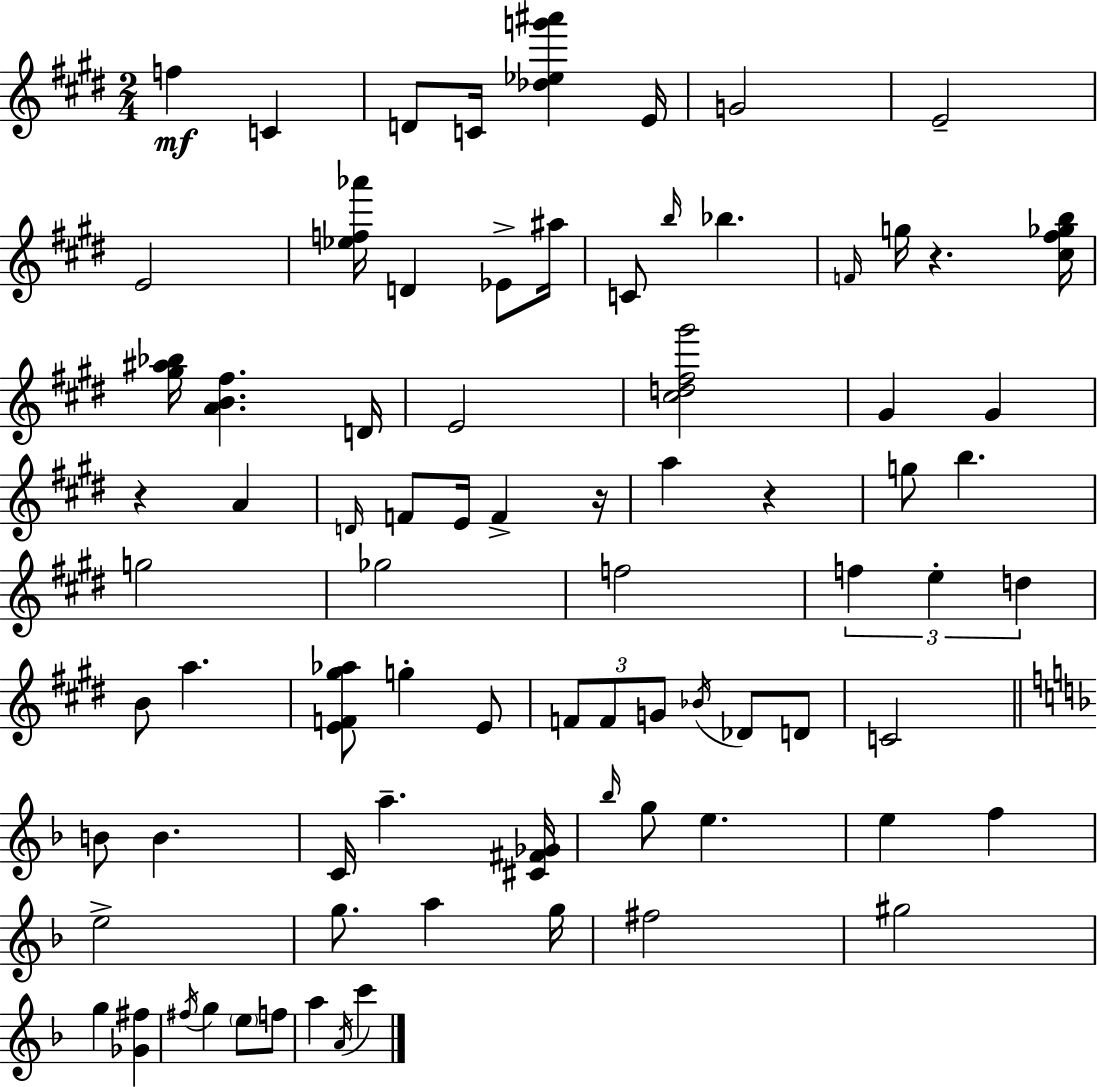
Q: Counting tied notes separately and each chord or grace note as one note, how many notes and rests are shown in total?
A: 81